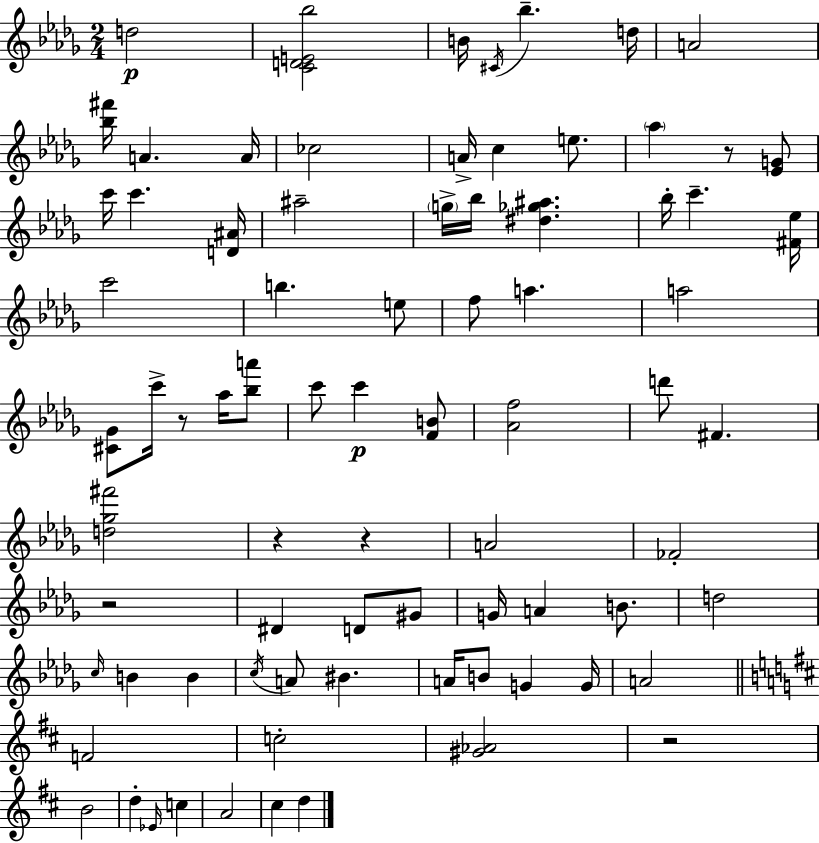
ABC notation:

X:1
T:
M:2/4
L:1/8
K:Bbm
!p!=d4 | [C=D=Eb]4 | =B/2 {/^C/2} !tenuto!_b3 =d/2 | =A4 |
[b^f']/2 =A3 =A/2 | _c4 | !accent!=A/2 c2 =e3/2 | a2 z [E=G] |
c'/2 c'3 [=D^A]/2 | !tenuto!^a4 | !accent!=g/2 b/2 [^d_g^a]3 | .b/2 !tenuto!c'3 [^Fe]/2 |
c'4 | =b3 =e | f =a3 | =a4 |
[^CG] !accent!=c'/2 z a/2 [b=a'] | c' !p!c'2 [F=B] | [Af]4 | =d' ^F3 |
[=dg^f']4 | z2 z2 | =A4 | ._F4 |
z4 | ^D2 =D ^G | =G/2 =A2 =B3/2 | =d4 |
{c/2} =B2 =B2 | {/c/2} =A ^B3 | =A/2 =B =G2 =G/2 | =A4 ||
K:D
=F4 | .=c4 | [^G_A]4 | z4 |
B4 | .d2 {_E/2} =c2 | A4 | c2 d2 |]